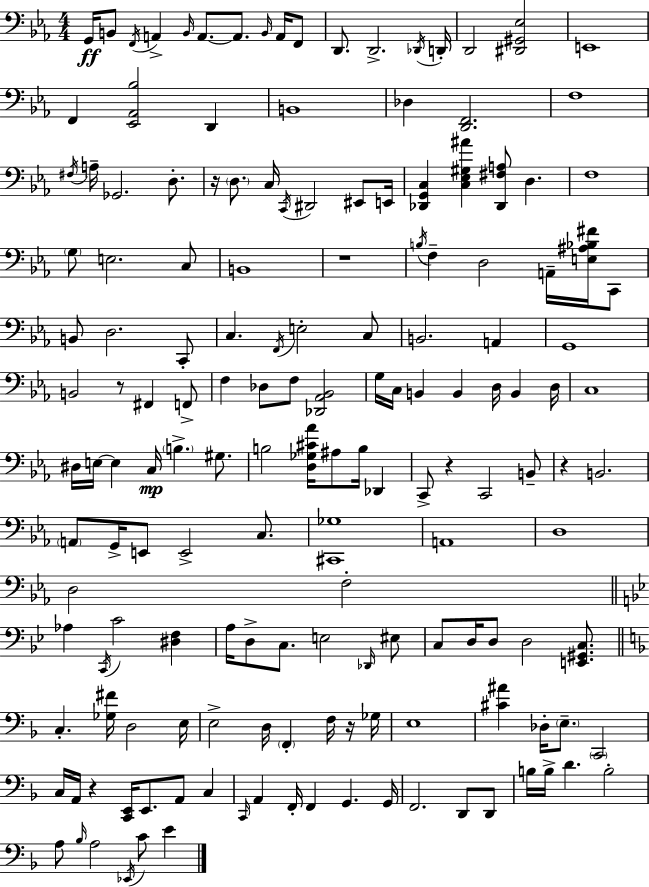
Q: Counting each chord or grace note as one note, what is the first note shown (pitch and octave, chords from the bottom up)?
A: G2